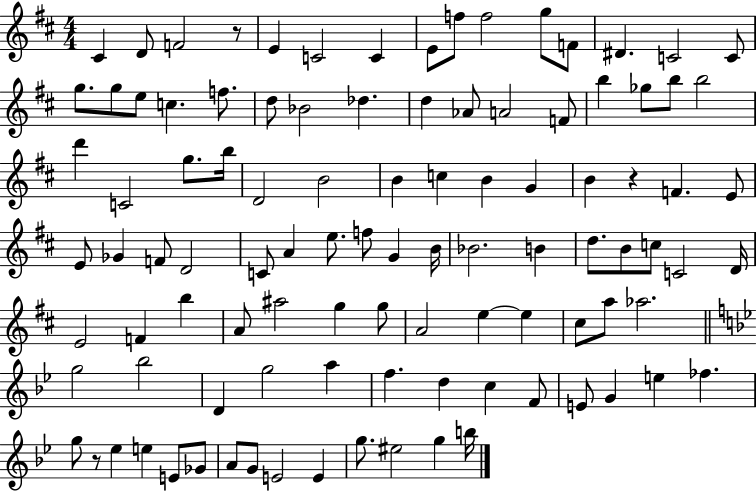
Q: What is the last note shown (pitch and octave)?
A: B5